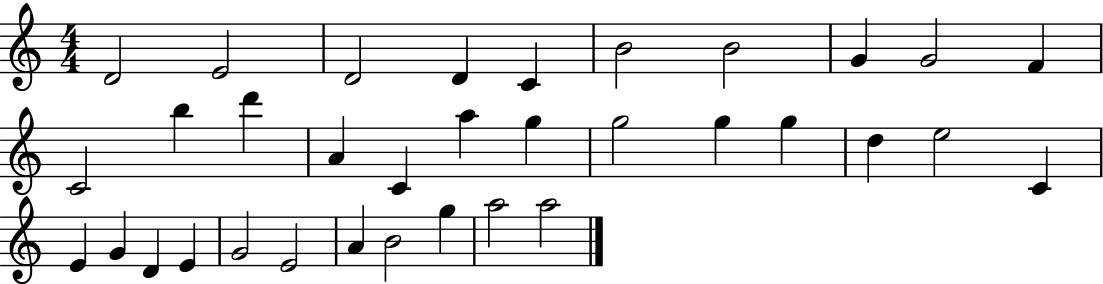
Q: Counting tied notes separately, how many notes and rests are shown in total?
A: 34